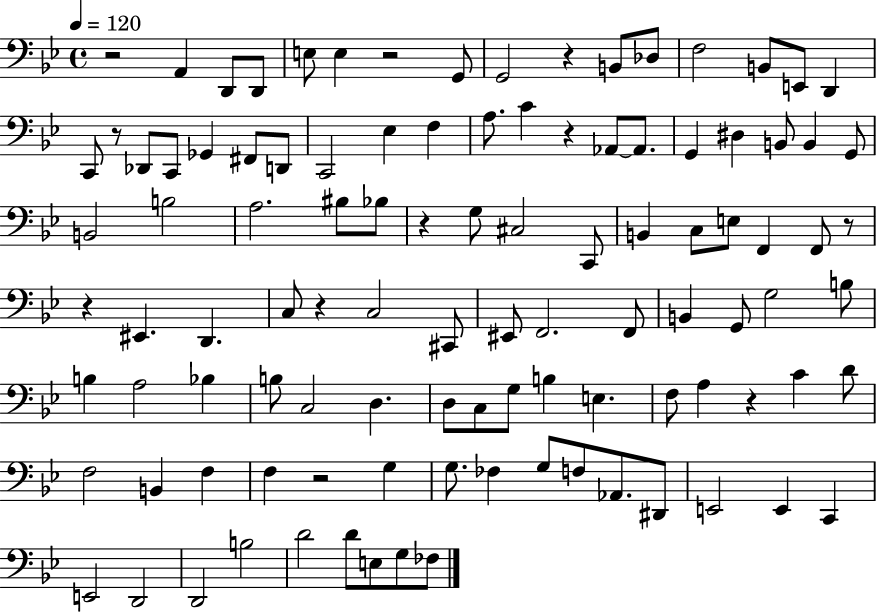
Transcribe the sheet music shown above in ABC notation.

X:1
T:
M:C
L:1/8
Q:1/4=120
K:Bb clef=bass
z4 A,,2 D,, D,, | =E, =E,2 z4 G,, | G,,4 z2 =B,, _D, | F,4 =B,, =E,, D,,2 |
C,, z _D,, C,, _G,,2 ^F,, =D,, | C,,4 E,2 F,2 | A,3/2 C2 z2 _A,,- _A,,3/2 | G,,2 ^D,2 =B,, =B,,2 G,, |
=B,,4 =B,4 | A,6 ^B, _B, | z2 G, ^C,4 =C,, | =B,,2 C, =E, F,,2 F,, z |
z2 ^E,,3 D,,3 | C, z2 C,4 ^C,, | ^E,, F,,6 F,, | =B,,2 G,, G,4 =B, |
=B,2 A,4 _B,2 | =B, C,4 D,3 | D, C, G, =B,2 =E,3 | F, A,2 z2 C2 D |
F,4 =B,,2 F,2 | F,2 z4 G,2 | G,3/2 _F,2 G, =F, _A,,3/2 ^D,, | =E,,4 =E,,2 C,,2 |
=E,,4 D,,4 | D,,4 =B,4 | D4 D =E, G, _F, |]